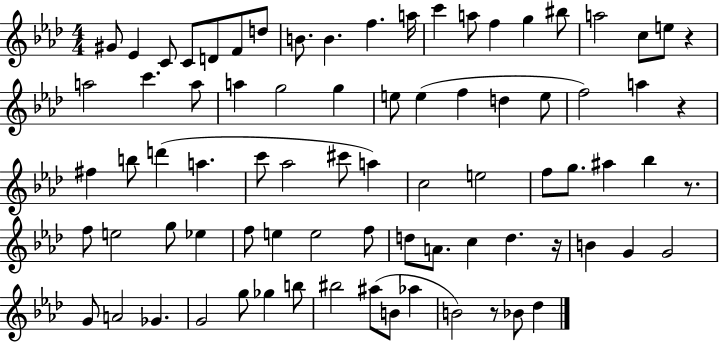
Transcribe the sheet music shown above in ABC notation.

X:1
T:
M:4/4
L:1/8
K:Ab
^G E2 C C =D F =d | =B3/2 =B3 f3 =a/2 | c'2 =a f2 g2 ^b | =a4 c =e z2 |
=a4 c'3 =a | =a2 g4 g2 | =e (=e2 f2 =d2 =e | f4) =a2 z2 |
^f2 =b (=d'2 =a3 | c' a4 ^c' =a2) | c4 =e4 | f g3/2 ^a2 b2 z3/2 |
f =e4 g _e2 | f =e2 =e4 f | =d =A3/2 c2 =d3 z/2 | =B2 G2 G4 |
G =A4 _G3 | G4 g _g2 =b | ^b4 (^a =B _a2 | =B4) z _B d2 |]